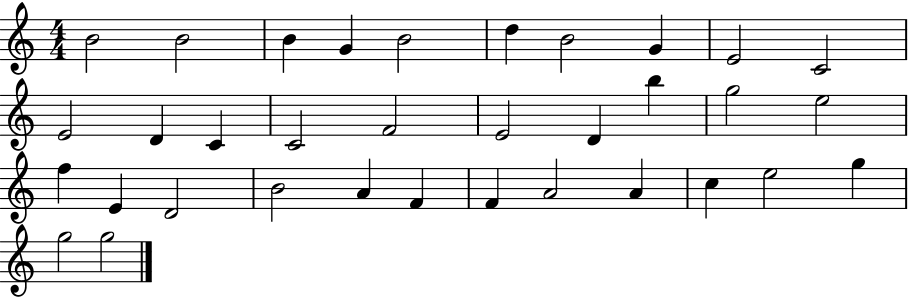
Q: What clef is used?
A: treble